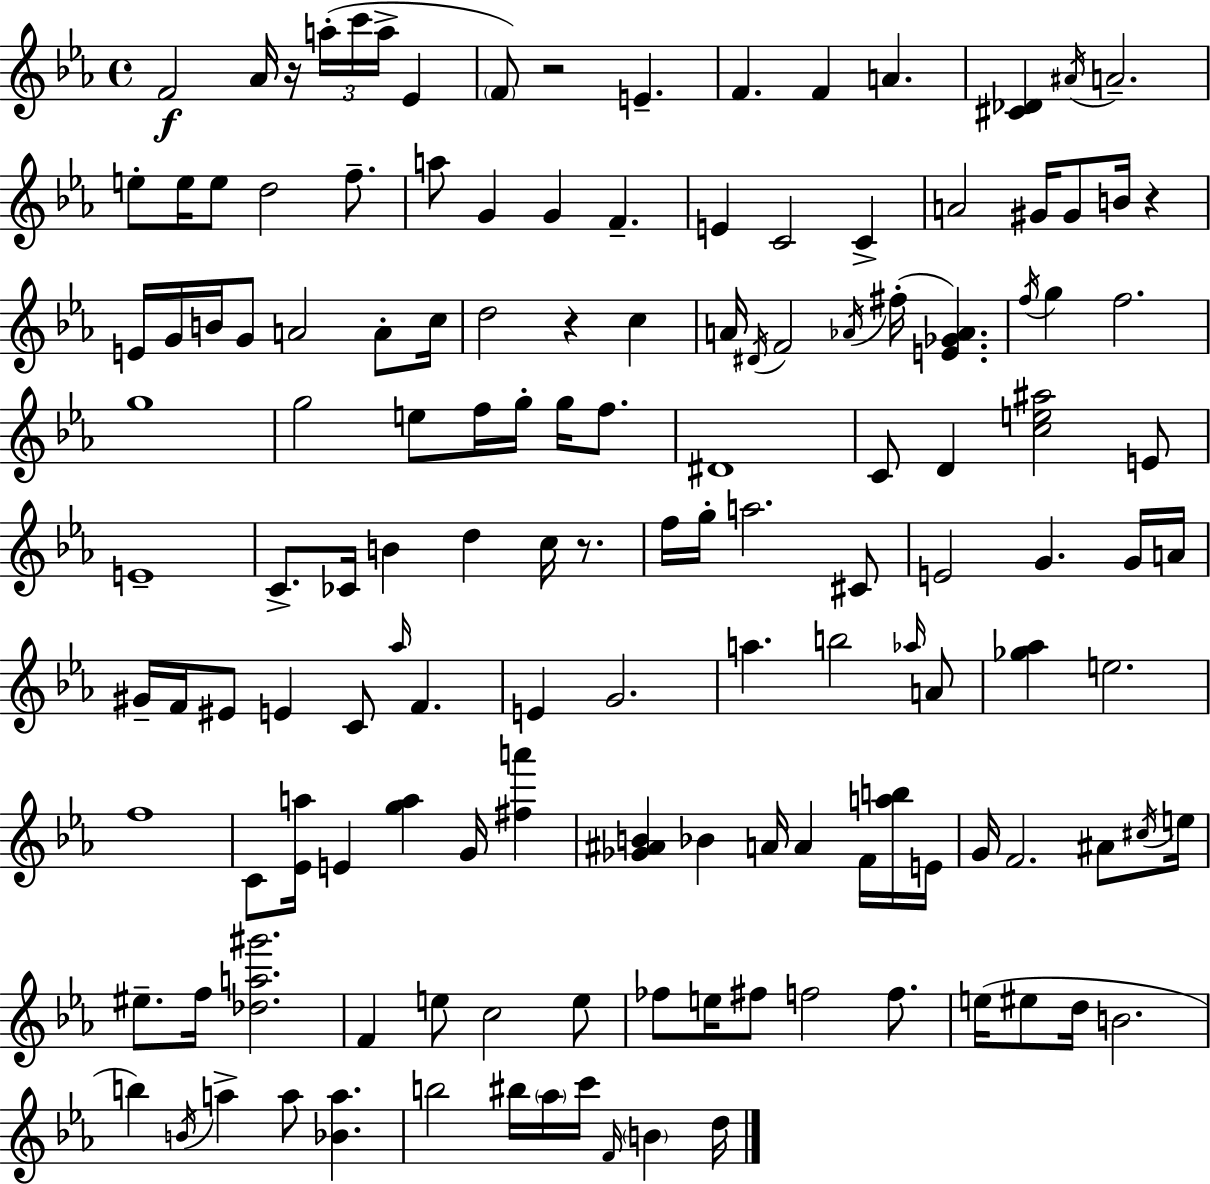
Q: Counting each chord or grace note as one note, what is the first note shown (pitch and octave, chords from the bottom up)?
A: F4